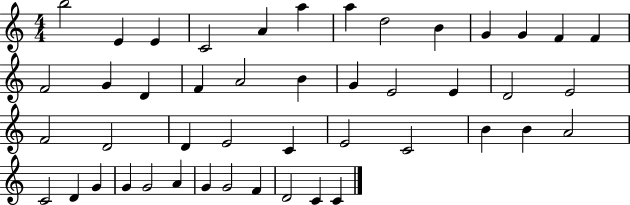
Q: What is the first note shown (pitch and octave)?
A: B5